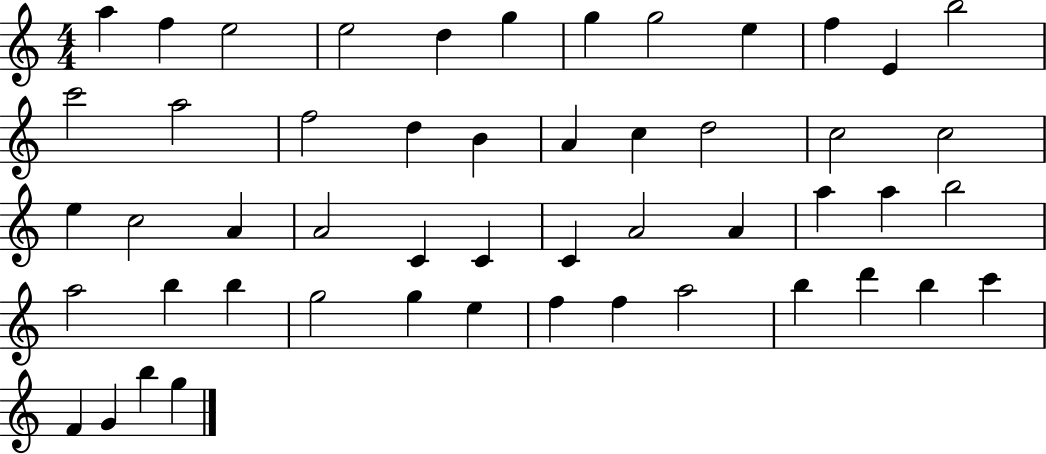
A5/q F5/q E5/h E5/h D5/q G5/q G5/q G5/h E5/q F5/q E4/q B5/h C6/h A5/h F5/h D5/q B4/q A4/q C5/q D5/h C5/h C5/h E5/q C5/h A4/q A4/h C4/q C4/q C4/q A4/h A4/q A5/q A5/q B5/h A5/h B5/q B5/q G5/h G5/q E5/q F5/q F5/q A5/h B5/q D6/q B5/q C6/q F4/q G4/q B5/q G5/q